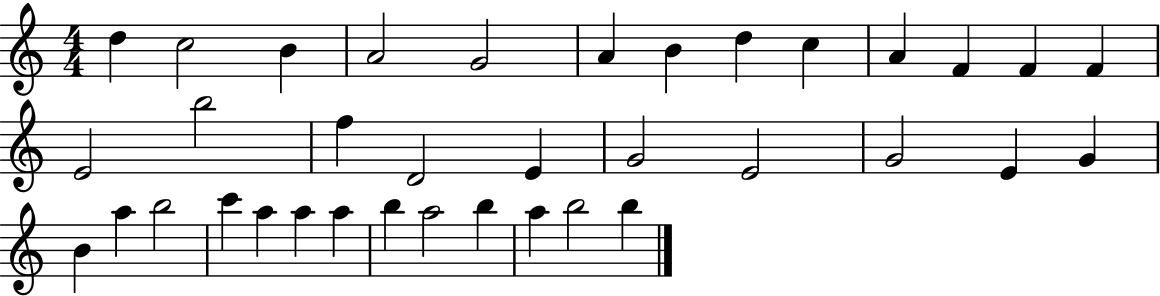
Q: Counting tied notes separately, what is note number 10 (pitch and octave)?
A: A4